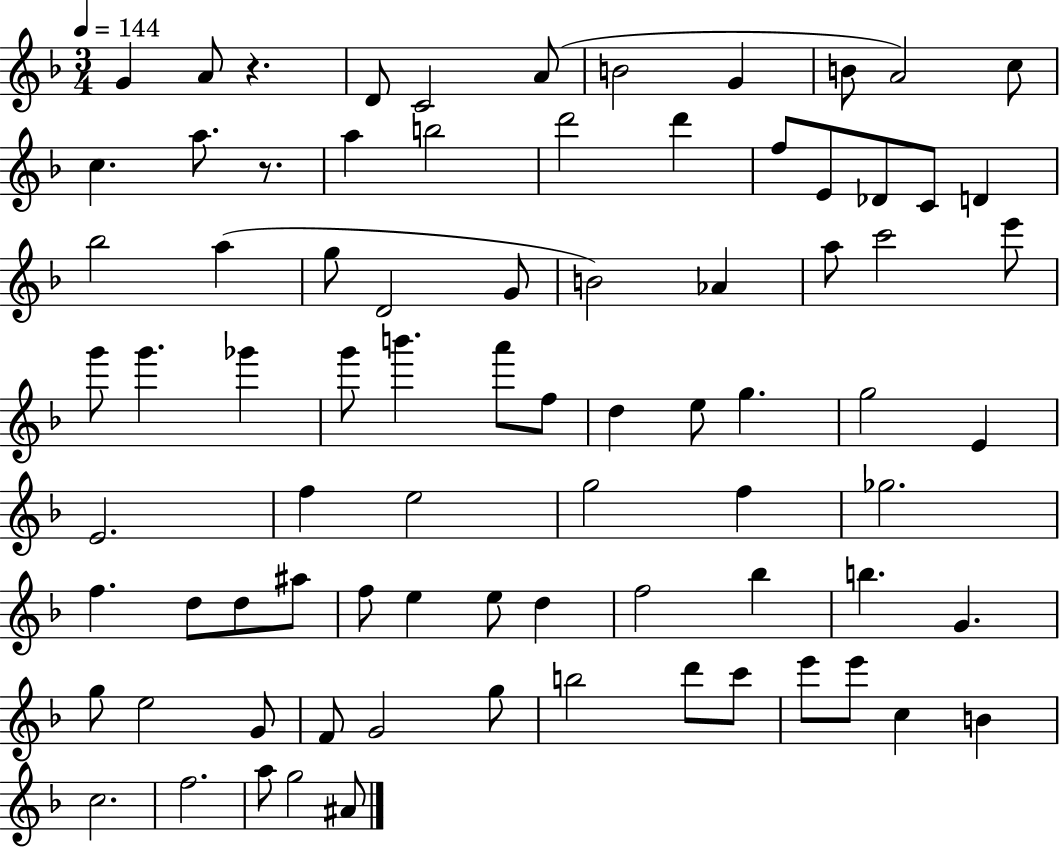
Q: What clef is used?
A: treble